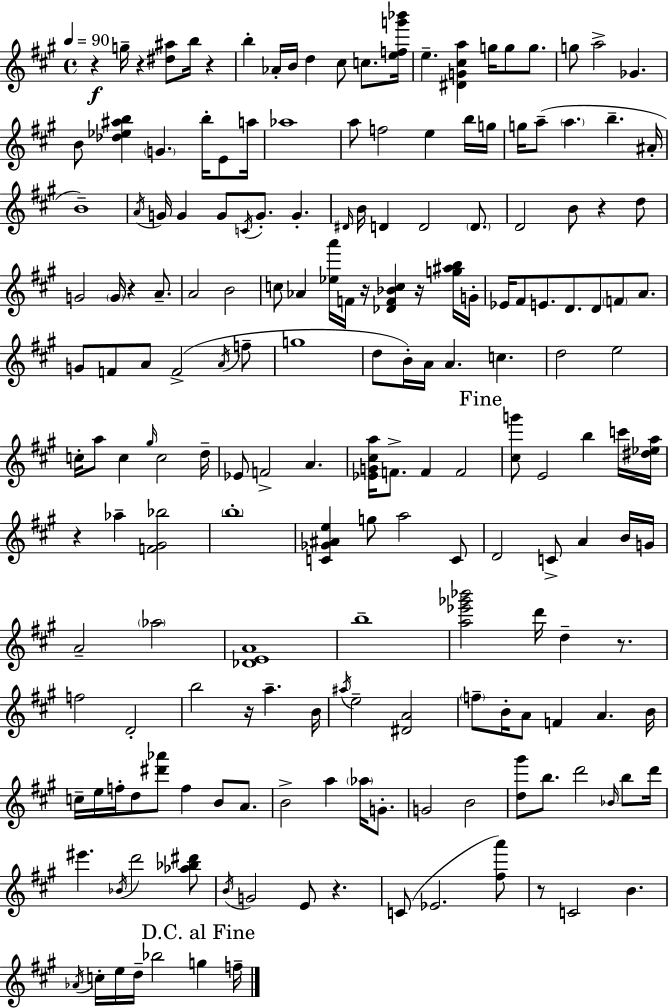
{
  \clef treble
  \time 4/4
  \defaultTimeSignature
  \key a \major
  \tempo 4 = 90
  r4\f g''16-- r4 <dis'' ais''>8 b''16 r4 | b''4-. aes'16-. b'16 d''4 cis''8 c''8. <e'' f'' g''' bes'''>16 | e''4.-- <dis' g' cis'' a''>4 g''16 g''8 g''8. | g''8 a''2-> ges'4. | \break b'8 <des'' ees'' ais'' b''>4 \parenthesize g'4. b''16-. e'8 a''16 | aes''1 | a''8 f''2 e''4 b''16 g''16 | g''16 a''8--( \parenthesize a''4. b''4.-- ais'16-. | \break b'1--) | \acciaccatura { a'16 } g'16 g'4 g'8 \acciaccatura { c'16 } g'8.-. g'4.-. | \grace { dis'16 } b'16 d'4 d'2 \parenthesize d'8. | d'2 b'8 r4 d''8 | \break g'2 \parenthesize g'16 r4 a'8.-- | a'2 b'2 | c''8 aes'4 <ees'' a'''>16 f'16 r16 <des' f' bes' c''>4 r16 <g'' ais'' b''>16 g'16-. | ees'16 fis'8 e'8. d'8. d'8 \parenthesize f'8 a'8. | \break g'8 f'8 a'8 f'2->( \acciaccatura { a'16 } f''8-- | g''1 | d''8 b'16-.) a'16 a'4. c''4. | d''2 e''2 | \break c''16-. a''8 c''4 \grace { gis''16 } c''2 d''16-- | ees'8 f'2-> a'4. | <ees' g' cis'' a''>16 f'8.-> f'4 f'2 | \once \override Score.RehearsalMark.break-visibility = #begin-of-line-invisible \once \override Score.RehearsalMark.self-alignment-X = #RIGHT \mark "Fine" <cis'' g'''>8 e'2 b''4 c'''16 <dis'' ees'' a''>16 | \break r4 aes''4-- <f' gis' bes''>2 | \parenthesize b''1-. | <c' ges' ais' e''>4 g''8 a''2 c'8 | d'2 c'8-> a'4 b'16 g'16 | \break a'2-- \parenthesize aes''2 | <des' e' a'>1 | b''1-- | <a'' ees''' ges''' bes'''>2 d'''16 d''4-- r8. | \break f''2 d'2-. | b''2 r16 a''4.-- b'16 | \acciaccatura { ais''16 } e''2-- <dis' a'>2 | \parenthesize f''8-- b'16-. a'8 f'4 a'4. b'16 | \break c''16-- e''16 f''16-. d''8 <dis''' aes'''>8 f''4 b'8 a'8. | b'2-> a''4 \parenthesize aes''16 g'8.-. | g'2 b'2 | <d'' gis'''>8 b''8. d'''2 \grace { bes'16 } b''8 d'''16 | \break eis'''4. \acciaccatura { bes'16 } d'''2 <aes'' bes'' dis'''>8 | \acciaccatura { b'16 } g'2 e'8 r4. | c'8( ees'2. <fis'' a'''>8) | r8 c'2 b'4. | \break \acciaccatura { aes'16 } c''16-. e''16 d''16-- bes''2 g''4 f''16-- | \once \override Score.RehearsalMark.break-visibility = #begin-of-line-invisible \once \override Score.RehearsalMark.self-alignment-X = #RIGHT \mark "D.C. al Fine" \bar "|."
}